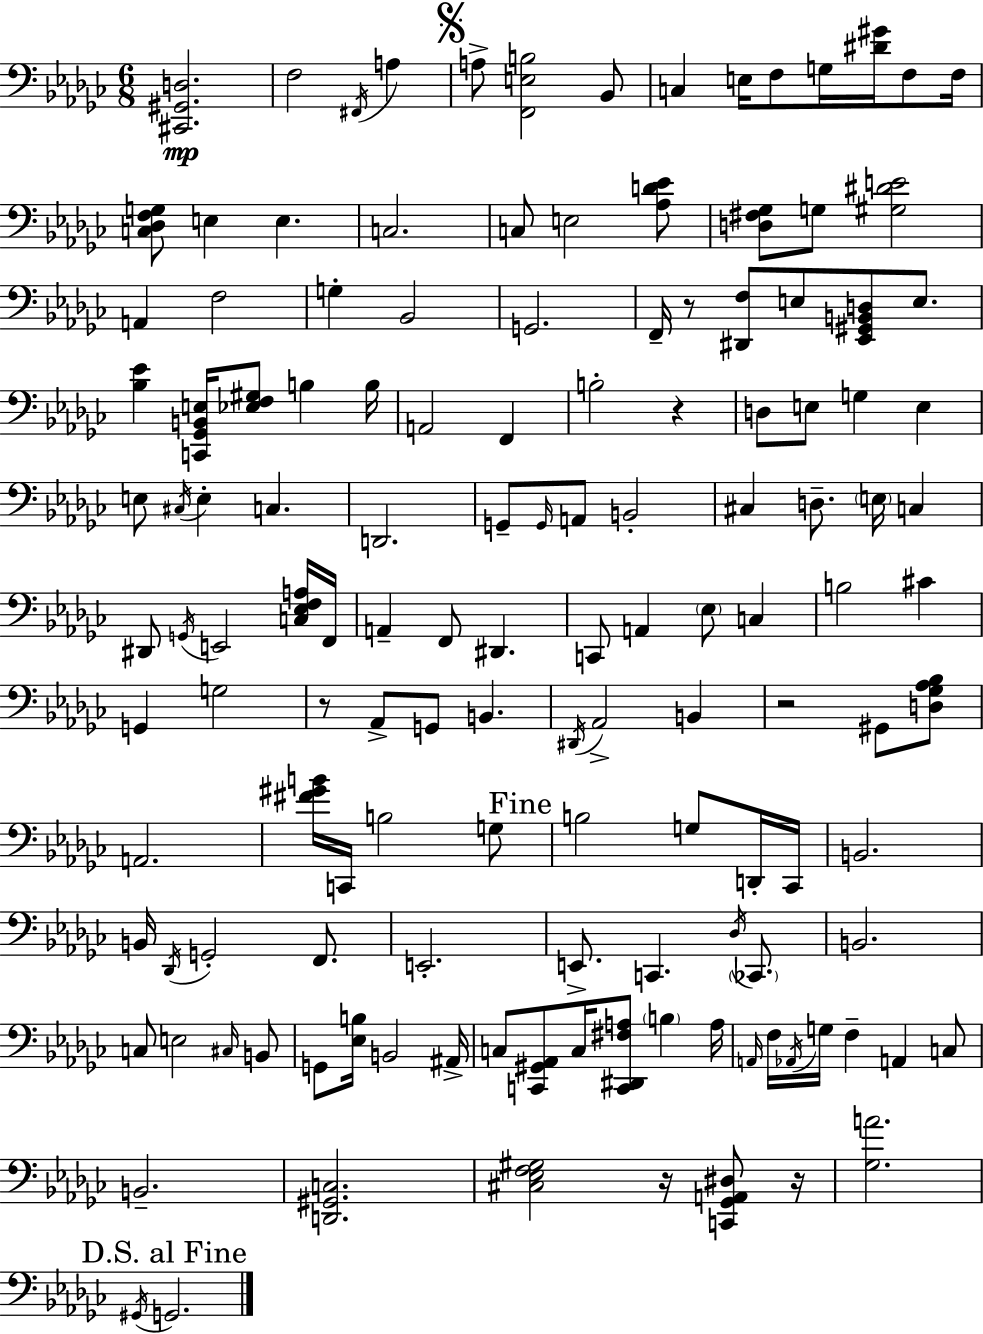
X:1
T:
M:6/8
L:1/8
K:Ebm clef=bass
!mp![^C,,^G,,=D,]6 | F,4 {/^F,,/2} =A,2 !segno!| !accent!=A, [F,,=E,=B,]4 _B,, | =C,2 =E,/2 F, =G,/2 [^D^G]/2 F, F,/2 |
[=C,D,F,=G,] =E,2 =E,3 | =C,6 | =C, =E,4 [A,=D_E] | [=D,^F,G,] =G, [^G,^D=E]4 |
=A,,2 F,4 | .=G,2 B,,4 | =G,,6 | !tenuto!F,,/2 z [^D,,F,] =E, [_E,,^G,,=B,,=D,] =E,3/2 |
[B,E]2 [=C,,G,,=B,,=E,]/2 [_E,F,^G,] =B,2 =B,/2 | =A,,4 F,,2 | .=B,4 z2 | =D, =E, =G,2 =E,2 |
=E, {/^C,/2} .=E,2 =C,3 | =D,,6 | !tenuto!=G,, {=G,,/2} =A,, .=B,,4 | ^C,2 !tenuto!=D,3/2 =E,/2 =C,2 |
^D,, {/=G,,/2} =E,,4 [=C,_E,F,=A,]/2 F,,/2 | !tenuto!=A,,2 F,, ^D,,3 | =C,, =A,,2 E, =C,2 | =B,4 ^C2 |
=G,,2 =G,4 | z !accent!A,, =G,, =B,,3 | {/^D,,/2} !accent!A,,4 =B,,2 | z4 ^G,, [=D,_G,A,B,] |
=A,,6 | [^F^G=B]/2 =C,,/2 =B,4 =G, "^Fine"| =B,4 =G, .=D,,/2 C,,/2 | =B,,6 |
=B,,/2 {/D,,/2} .=G,,4 F,,3/2 | .=E,,6 | !accent!=E,,3/2 =C,,3 {/D,/2} _C,,3/2 | =B,,6 |
=C, =E,4 {^C,/2} =B,, | =G,, [E,=B,]/2 =B,,4 !accent!^A,,/2 | =C, [=C,,^G,,A,,] =C,/2 [=C,,^D,,^F,=A,] =B,2 =A,/2 | {=A,,/2} F,/2 {/_A,,/2} =G,/2 !tenuto!F,2 =A,,2 =C, |
!tenuto!=B,,6 | [=D,,^G,,=C,]6 | [^C,E,F,^G,]4 z/2 [=C,,_G,,=A,,^D,] z/2 | [G,=A]6 |
{/^G,,/2} =G,,6 "^D.S. al Fine"|]